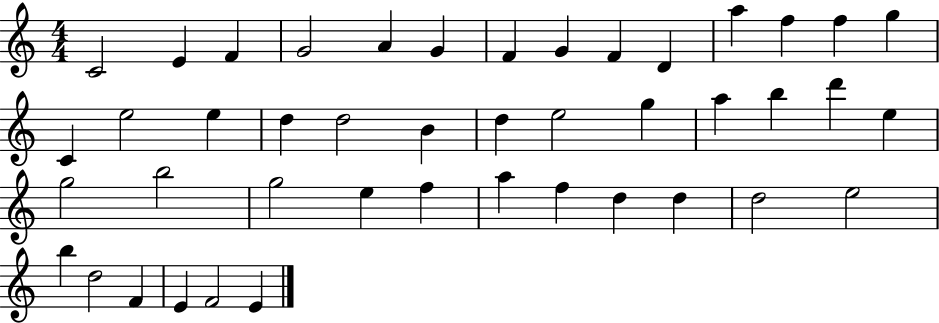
X:1
T:
M:4/4
L:1/8
K:C
C4 E2 F2 | G4 A2 G2 | F2 G2 F2 D2 | a2 f2 f2 g2 |
C2 e4 e2 | d2 d4 B2 | d2 e4 g2 | a2 b2 d'2 e2 |
g4 b4 | g4 e2 f2 | a2 f2 d2 d2 | d4 e4 |
b2 d4 F2 | E2 F4 E2 |]